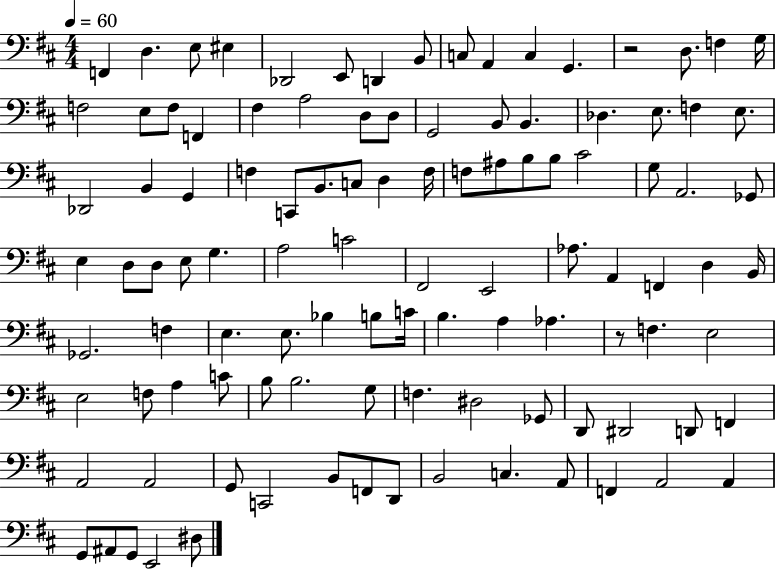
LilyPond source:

{
  \clef bass
  \numericTimeSignature
  \time 4/4
  \key d \major
  \tempo 4 = 60
  f,4 d4. e8 eis4 | des,2 e,8 d,4 b,8 | c8 a,4 c4 g,4. | r2 d8. f4 g16 | \break f2 e8 f8 f,4 | fis4 a2 d8 d8 | g,2 b,8 b,4. | des4. e8. f4 e8. | \break des,2 b,4 g,4 | f4 c,8 b,8. c8 d4 f16 | f8 ais8 b8 b8 cis'2 | g8 a,2. ges,8 | \break e4 d8 d8 e8 g4. | a2 c'2 | fis,2 e,2 | aes8. a,4 f,4 d4 b,16 | \break ges,2. f4 | e4. e8. bes4 b8 c'16 | b4. a4 aes4. | r8 f4. e2 | \break e2 f8 a4 c'8 | b8 b2. g8 | f4. dis2 ges,8 | d,8 dis,2 d,8 f,4 | \break a,2 a,2 | g,8 c,2 b,8 f,8 d,8 | b,2 c4. a,8 | f,4 a,2 a,4 | \break g,8 ais,8 g,8 e,2 dis8 | \bar "|."
}